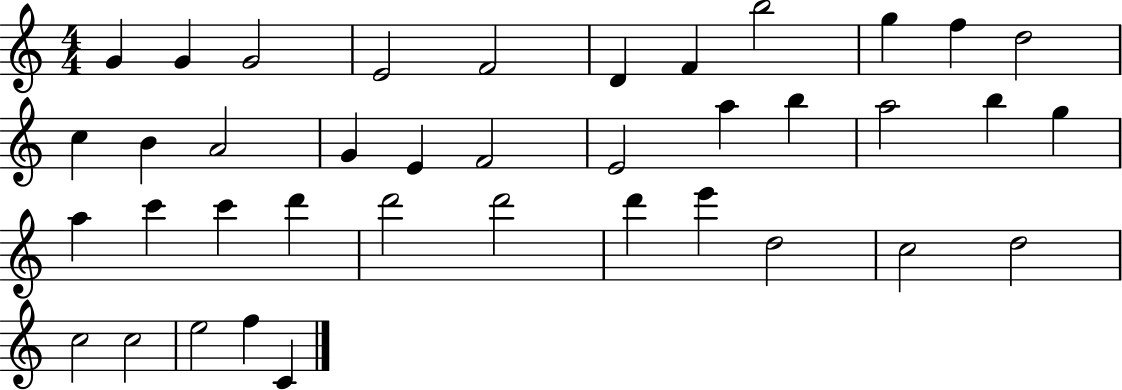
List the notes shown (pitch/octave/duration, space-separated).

G4/q G4/q G4/h E4/h F4/h D4/q F4/q B5/h G5/q F5/q D5/h C5/q B4/q A4/h G4/q E4/q F4/h E4/h A5/q B5/q A5/h B5/q G5/q A5/q C6/q C6/q D6/q D6/h D6/h D6/q E6/q D5/h C5/h D5/h C5/h C5/h E5/h F5/q C4/q